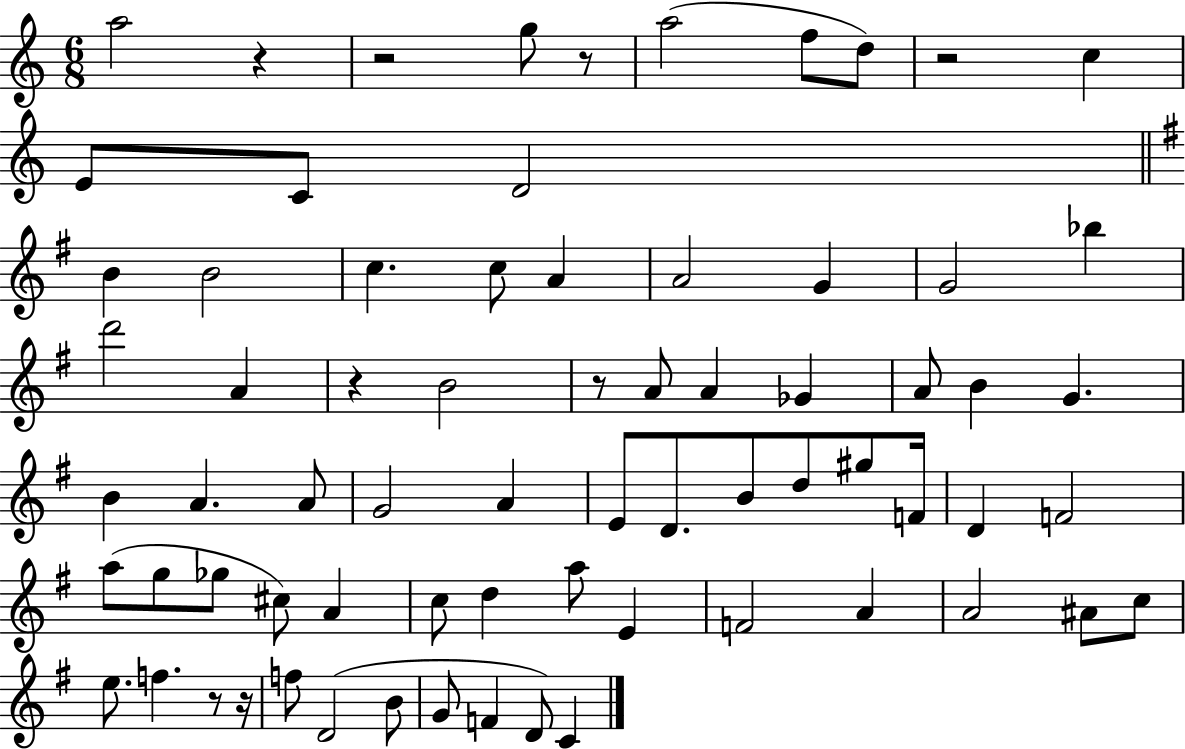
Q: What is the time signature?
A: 6/8